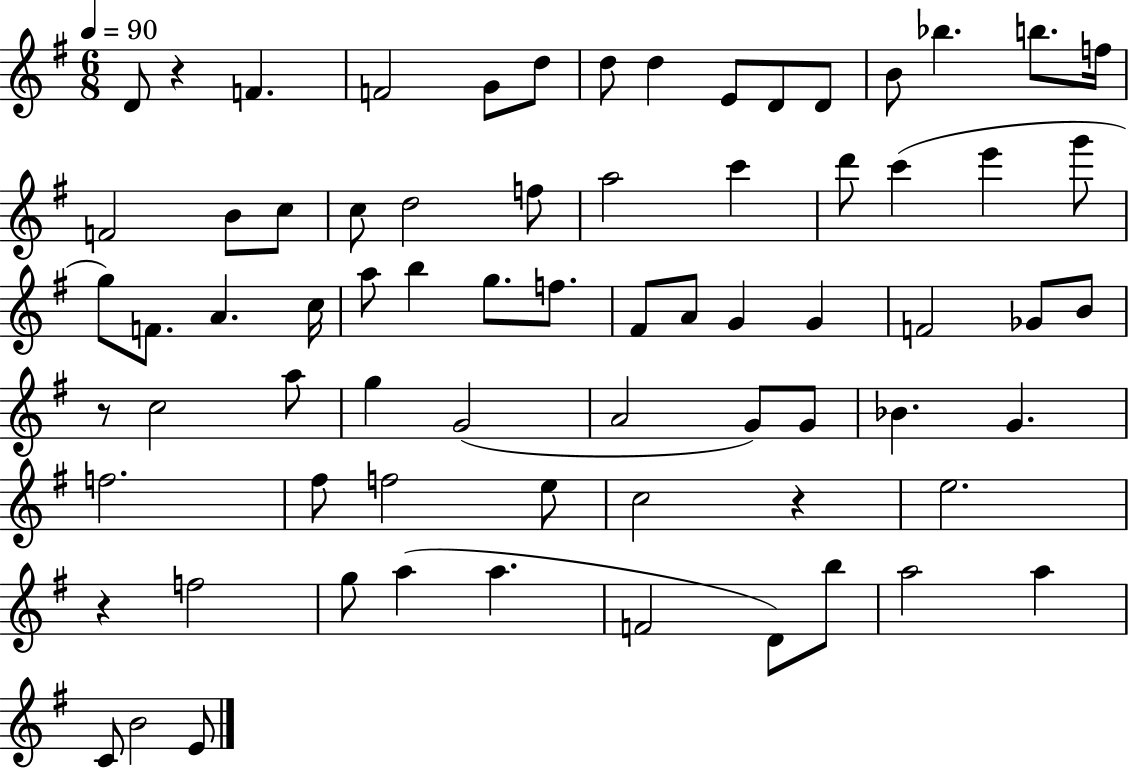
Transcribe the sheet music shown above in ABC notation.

X:1
T:
M:6/8
L:1/8
Q:1/4=90
K:G
D z2 =F3 | =F4 G d | d d2 E D D | B _b3 =b3/2 =f/2 |
=F4 B c | c d4 =f | a4 c'2 | d' (c'2 e'2 g' |
g) =F3/2 A3 c/2 | a b2 g3/2 =f3/2 | F A G2 G2 | =F4 _G B |
z c4 a | g2 (G4 | A4 G) G | _B3 G3 |
=f6 | f =f4 e | c4 z2 | e6 |
z2 =f4 | g (a2 a3 | =F4 D) b | a4 a2 |
C B4 E |]